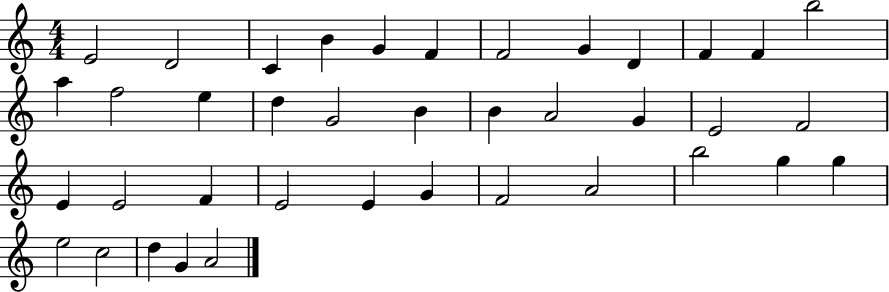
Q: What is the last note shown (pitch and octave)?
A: A4